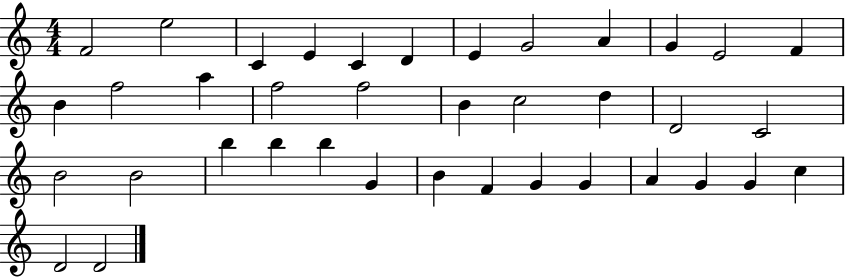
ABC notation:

X:1
T:
M:4/4
L:1/8
K:C
F4 e4 | C2 E2 C2 D2 | E2 G4 A2 | G2 E4 F2 |
B2 f4 a2 | f4 f4 | B2 c4 d2 | D4 C4 |
B4 B4 | b2 b2 b2 G2 | B2 F2 G2 G2 | A2 G2 G2 c2 |
D4 D4 |]